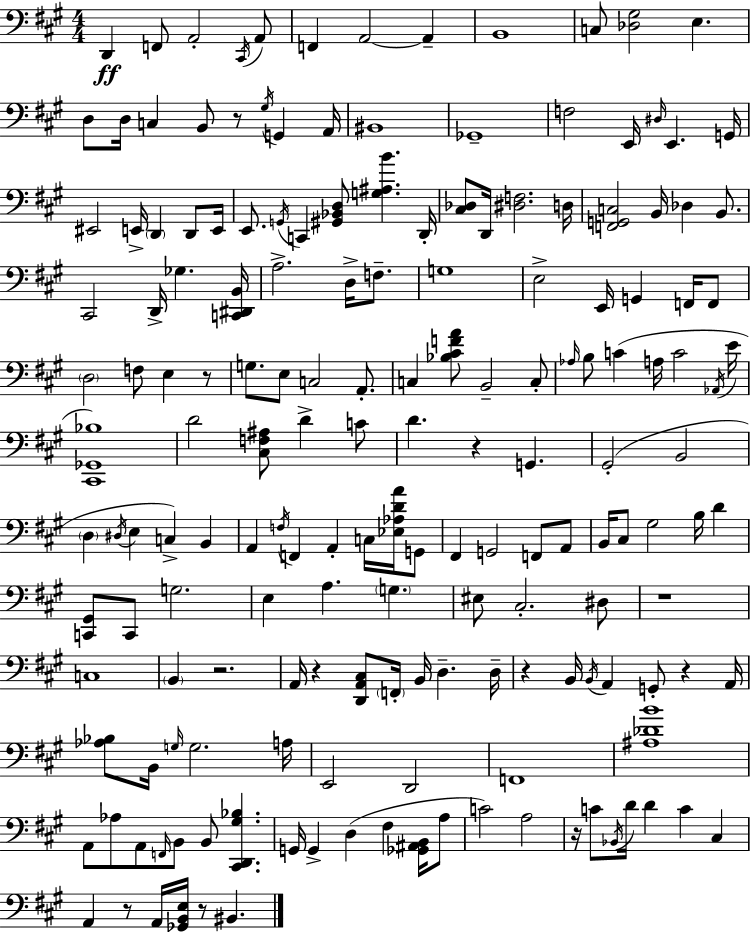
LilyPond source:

{
  \clef bass
  \numericTimeSignature
  \time 4/4
  \key a \major
  d,4\ff f,8 a,2-. \acciaccatura { cis,16 } a,8 | f,4 a,2~ a,4-- | b,1 | c8 <des gis>2 e4. | \break d8 d16 c4 b,8 r8 \acciaccatura { gis16 } g,4 a,16 | bis,1 | ges,1-- | f2 e,16 \grace { dis16 } e,4. g,16 | \break eis,2 e,16-> \parenthesize d,4 d,8 e,16 | e,8. \acciaccatura { g,16 } c,4 <gis, bes, d>8 <g ais b'>4. d,16-. | <cis des>8 d,16 <dis f>2. d16 | <f, g, c>2 b,16 des4 b,8. | \break cis,2 d,16-> ges4. <c, dis, b,>16 | a2.-> d16-> f8.-- | g1 | e2-> e,16 g,4 f,16 f,8 | \break \parenthesize d2 f8 e4 r8 | g8. e8 c2 a,8.-. | c4 <bes cis' f' a'>8 b,2-- c8-. | \grace { aes16 } b8 c'4( a16 c'2 \acciaccatura { aes,16 } e'16 | \break <cis, ges, bes>1) | d'2 <cis f ais>8 d'4-> c'8 | d'4. r4 g,4. | gis,2-.( b,2 | \break \parenthesize d4 \acciaccatura { dis16 } e4 c4->) b,4 | a,4 \acciaccatura { f16 } f,4 a,4-. c16 <ees aes d' a'>16 g,8 | fis,4 g,2 f,8 a,8 | b,16 cis8 gis2 b16 d'4 | \break <c, gis,>8 c,8 g2. | e4 a4. \parenthesize g4. | eis8 cis2.-. dis8 | r1 | \break c1 | \parenthesize b,4 r2. | a,16 r4 <d, a, cis>8 \parenthesize f,16-. b,16 d4.-- d16-- | r4 b,16 \acciaccatura { b,16 } a,4 g,8-. r4 a,16 | \break <aes bes>8 b,16 \grace { g16 } g2. a16 | e,2 d,2 | f,1 | <ais des' b'>1 | \break a,8 aes8 a,8 \grace { f,16 } b,8 b,8 <cis, d, gis bes>4. | g,16 g,4-> d4( fis4 <ges, ais, b,>16 a8 | c'2) a2 | r16 c'8 \acciaccatura { bes,16 } d'16 d'4 c'4 cis4 | \break a,4 r8 a,16 <ges, b, e>16 r8 bis,4. | \bar "|."
}